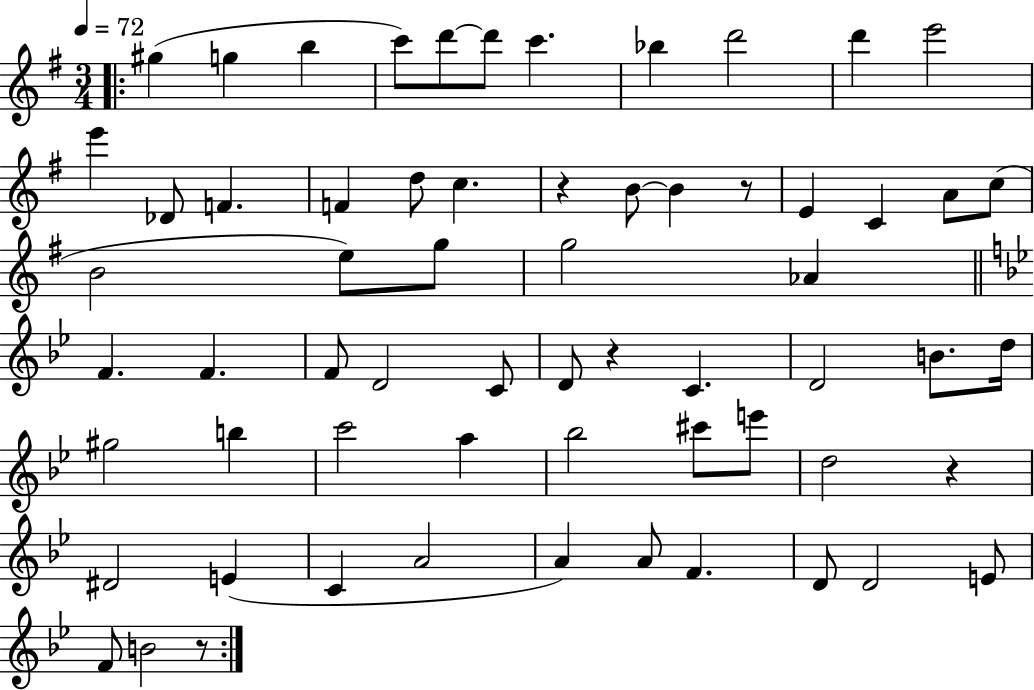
{
  \clef treble
  \numericTimeSignature
  \time 3/4
  \key g \major
  \tempo 4 = 72
  \repeat volta 2 { \bar ".|:" gis''4( g''4 b''4 | c'''8) d'''8~ d'''8 c'''4. | bes''4 d'''2 | d'''4 e'''2 | \break e'''4 des'8 f'4. | f'4 d''8 c''4. | r4 b'8~ b'4 r8 | e'4 c'4 a'8 c''8( | \break b'2 e''8) g''8 | g''2 aes'4 | \bar "||" \break \key g \minor f'4. f'4. | f'8 d'2 c'8 | d'8 r4 c'4. | d'2 b'8. d''16 | \break gis''2 b''4 | c'''2 a''4 | bes''2 cis'''8 e'''8 | d''2 r4 | \break dis'2 e'4( | c'4 a'2 | a'4) a'8 f'4. | d'8 d'2 e'8 | \break f'8 b'2 r8 | }
}